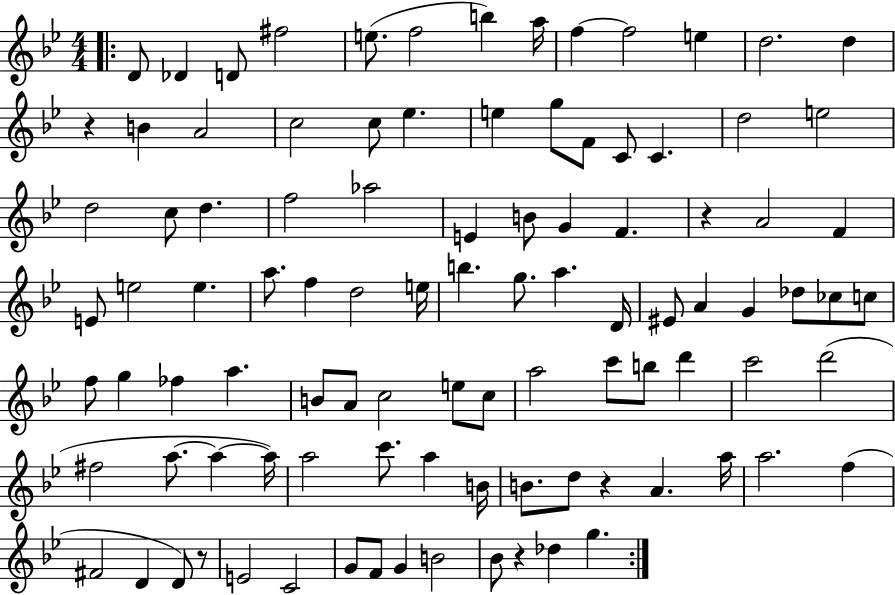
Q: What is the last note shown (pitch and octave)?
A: G5